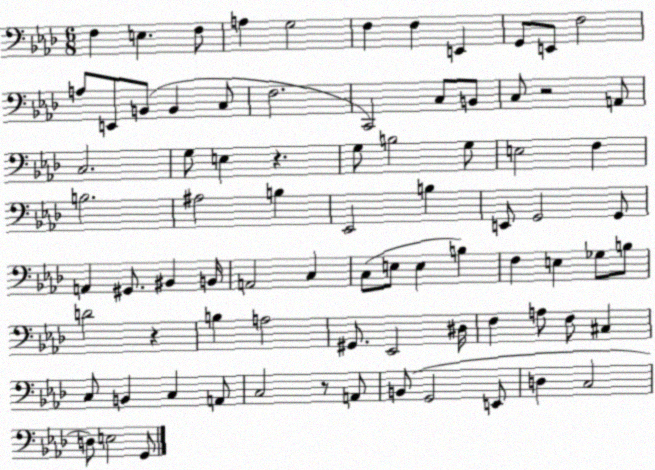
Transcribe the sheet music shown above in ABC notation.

X:1
T:
M:6/8
L:1/8
K:Ab clef=bass
F,2 =E,3 F, | =A,2 G,4 | F,2 F,2 =E,,2 | G,, =E,, F,4 |
=A, =E,, (=B,, =B,,2 C, | F,6 | C,,4) C, =B,, | C, z4 =A,, |
C,6 | G, =E,2 z3 | G, =B,4 G, | =E,4 F,2 |
=B,6 | ^A,4 =B,2 | E,,4 =B,2 | =E,, G,,4 G,, |
=A,,2 ^G,,3/2 ^B,,2 =B,,/2 | =A,,4 C,2 | (C, =E, =E,2 =B,2) | F,2 =E,2 _G, =B, |
=D4 z2 | =B,2 =A,4 | ^G,,3/2 E,,4 ^D,/2 | F,2 =A, F, ^C,2 |
C, =B,,2 C,2 =A,, | C,4 z =A,, | (=B,, G,,4 =E,, | =D,2 C,4 |
=D,) =E,4 G,, |]